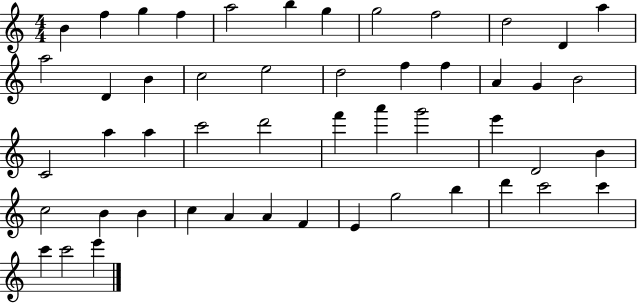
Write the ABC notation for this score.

X:1
T:
M:4/4
L:1/8
K:C
B2 f2 g2 f2 | a4 b2 g2 | g4 f4 | d4 D2 a2 |
a4 D2 B2 | c4 e4 | d4 f2 f2 | A2 G2 B4 |
C4 a2 a2 | c'4 d'4 | f'2 a'2 g'4 | e'2 D4 B2 |
c4 B2 B2 | c2 A2 A2 F2 | E2 g4 b2 | d'2 c'4 c'2 |
c'2 c'4 e'2 |]